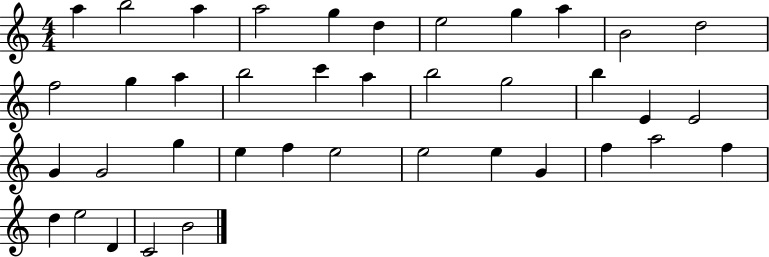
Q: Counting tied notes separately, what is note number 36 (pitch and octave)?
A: E5